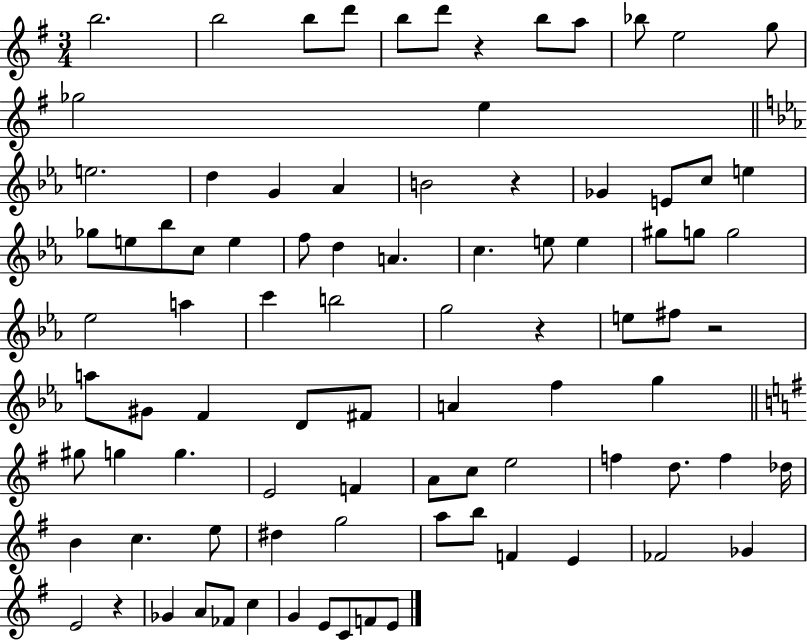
{
  \clef treble
  \numericTimeSignature
  \time 3/4
  \key g \major
  b''2. | b''2 b''8 d'''8 | b''8 d'''8 r4 b''8 a''8 | bes''8 e''2 g''8 | \break ges''2 e''4 | \bar "||" \break \key c \minor e''2. | d''4 g'4 aes'4 | b'2 r4 | ges'4 e'8 c''8 e''4 | \break ges''8 e''8 bes''8 c''8 e''4 | f''8 d''4 a'4. | c''4. e''8 e''4 | gis''8 g''8 g''2 | \break ees''2 a''4 | c'''4 b''2 | g''2 r4 | e''8 fis''8 r2 | \break a''8 gis'8 f'4 d'8 fis'8 | a'4 f''4 g''4 | \bar "||" \break \key e \minor gis''8 g''4 g''4. | e'2 f'4 | a'8 c''8 e''2 | f''4 d''8. f''4 des''16 | \break b'4 c''4. e''8 | dis''4 g''2 | a''8 b''8 f'4 e'4 | fes'2 ges'4 | \break e'2 r4 | ges'4 a'8 fes'8 c''4 | g'4 e'8 c'8 f'8 e'8 | \bar "|."
}